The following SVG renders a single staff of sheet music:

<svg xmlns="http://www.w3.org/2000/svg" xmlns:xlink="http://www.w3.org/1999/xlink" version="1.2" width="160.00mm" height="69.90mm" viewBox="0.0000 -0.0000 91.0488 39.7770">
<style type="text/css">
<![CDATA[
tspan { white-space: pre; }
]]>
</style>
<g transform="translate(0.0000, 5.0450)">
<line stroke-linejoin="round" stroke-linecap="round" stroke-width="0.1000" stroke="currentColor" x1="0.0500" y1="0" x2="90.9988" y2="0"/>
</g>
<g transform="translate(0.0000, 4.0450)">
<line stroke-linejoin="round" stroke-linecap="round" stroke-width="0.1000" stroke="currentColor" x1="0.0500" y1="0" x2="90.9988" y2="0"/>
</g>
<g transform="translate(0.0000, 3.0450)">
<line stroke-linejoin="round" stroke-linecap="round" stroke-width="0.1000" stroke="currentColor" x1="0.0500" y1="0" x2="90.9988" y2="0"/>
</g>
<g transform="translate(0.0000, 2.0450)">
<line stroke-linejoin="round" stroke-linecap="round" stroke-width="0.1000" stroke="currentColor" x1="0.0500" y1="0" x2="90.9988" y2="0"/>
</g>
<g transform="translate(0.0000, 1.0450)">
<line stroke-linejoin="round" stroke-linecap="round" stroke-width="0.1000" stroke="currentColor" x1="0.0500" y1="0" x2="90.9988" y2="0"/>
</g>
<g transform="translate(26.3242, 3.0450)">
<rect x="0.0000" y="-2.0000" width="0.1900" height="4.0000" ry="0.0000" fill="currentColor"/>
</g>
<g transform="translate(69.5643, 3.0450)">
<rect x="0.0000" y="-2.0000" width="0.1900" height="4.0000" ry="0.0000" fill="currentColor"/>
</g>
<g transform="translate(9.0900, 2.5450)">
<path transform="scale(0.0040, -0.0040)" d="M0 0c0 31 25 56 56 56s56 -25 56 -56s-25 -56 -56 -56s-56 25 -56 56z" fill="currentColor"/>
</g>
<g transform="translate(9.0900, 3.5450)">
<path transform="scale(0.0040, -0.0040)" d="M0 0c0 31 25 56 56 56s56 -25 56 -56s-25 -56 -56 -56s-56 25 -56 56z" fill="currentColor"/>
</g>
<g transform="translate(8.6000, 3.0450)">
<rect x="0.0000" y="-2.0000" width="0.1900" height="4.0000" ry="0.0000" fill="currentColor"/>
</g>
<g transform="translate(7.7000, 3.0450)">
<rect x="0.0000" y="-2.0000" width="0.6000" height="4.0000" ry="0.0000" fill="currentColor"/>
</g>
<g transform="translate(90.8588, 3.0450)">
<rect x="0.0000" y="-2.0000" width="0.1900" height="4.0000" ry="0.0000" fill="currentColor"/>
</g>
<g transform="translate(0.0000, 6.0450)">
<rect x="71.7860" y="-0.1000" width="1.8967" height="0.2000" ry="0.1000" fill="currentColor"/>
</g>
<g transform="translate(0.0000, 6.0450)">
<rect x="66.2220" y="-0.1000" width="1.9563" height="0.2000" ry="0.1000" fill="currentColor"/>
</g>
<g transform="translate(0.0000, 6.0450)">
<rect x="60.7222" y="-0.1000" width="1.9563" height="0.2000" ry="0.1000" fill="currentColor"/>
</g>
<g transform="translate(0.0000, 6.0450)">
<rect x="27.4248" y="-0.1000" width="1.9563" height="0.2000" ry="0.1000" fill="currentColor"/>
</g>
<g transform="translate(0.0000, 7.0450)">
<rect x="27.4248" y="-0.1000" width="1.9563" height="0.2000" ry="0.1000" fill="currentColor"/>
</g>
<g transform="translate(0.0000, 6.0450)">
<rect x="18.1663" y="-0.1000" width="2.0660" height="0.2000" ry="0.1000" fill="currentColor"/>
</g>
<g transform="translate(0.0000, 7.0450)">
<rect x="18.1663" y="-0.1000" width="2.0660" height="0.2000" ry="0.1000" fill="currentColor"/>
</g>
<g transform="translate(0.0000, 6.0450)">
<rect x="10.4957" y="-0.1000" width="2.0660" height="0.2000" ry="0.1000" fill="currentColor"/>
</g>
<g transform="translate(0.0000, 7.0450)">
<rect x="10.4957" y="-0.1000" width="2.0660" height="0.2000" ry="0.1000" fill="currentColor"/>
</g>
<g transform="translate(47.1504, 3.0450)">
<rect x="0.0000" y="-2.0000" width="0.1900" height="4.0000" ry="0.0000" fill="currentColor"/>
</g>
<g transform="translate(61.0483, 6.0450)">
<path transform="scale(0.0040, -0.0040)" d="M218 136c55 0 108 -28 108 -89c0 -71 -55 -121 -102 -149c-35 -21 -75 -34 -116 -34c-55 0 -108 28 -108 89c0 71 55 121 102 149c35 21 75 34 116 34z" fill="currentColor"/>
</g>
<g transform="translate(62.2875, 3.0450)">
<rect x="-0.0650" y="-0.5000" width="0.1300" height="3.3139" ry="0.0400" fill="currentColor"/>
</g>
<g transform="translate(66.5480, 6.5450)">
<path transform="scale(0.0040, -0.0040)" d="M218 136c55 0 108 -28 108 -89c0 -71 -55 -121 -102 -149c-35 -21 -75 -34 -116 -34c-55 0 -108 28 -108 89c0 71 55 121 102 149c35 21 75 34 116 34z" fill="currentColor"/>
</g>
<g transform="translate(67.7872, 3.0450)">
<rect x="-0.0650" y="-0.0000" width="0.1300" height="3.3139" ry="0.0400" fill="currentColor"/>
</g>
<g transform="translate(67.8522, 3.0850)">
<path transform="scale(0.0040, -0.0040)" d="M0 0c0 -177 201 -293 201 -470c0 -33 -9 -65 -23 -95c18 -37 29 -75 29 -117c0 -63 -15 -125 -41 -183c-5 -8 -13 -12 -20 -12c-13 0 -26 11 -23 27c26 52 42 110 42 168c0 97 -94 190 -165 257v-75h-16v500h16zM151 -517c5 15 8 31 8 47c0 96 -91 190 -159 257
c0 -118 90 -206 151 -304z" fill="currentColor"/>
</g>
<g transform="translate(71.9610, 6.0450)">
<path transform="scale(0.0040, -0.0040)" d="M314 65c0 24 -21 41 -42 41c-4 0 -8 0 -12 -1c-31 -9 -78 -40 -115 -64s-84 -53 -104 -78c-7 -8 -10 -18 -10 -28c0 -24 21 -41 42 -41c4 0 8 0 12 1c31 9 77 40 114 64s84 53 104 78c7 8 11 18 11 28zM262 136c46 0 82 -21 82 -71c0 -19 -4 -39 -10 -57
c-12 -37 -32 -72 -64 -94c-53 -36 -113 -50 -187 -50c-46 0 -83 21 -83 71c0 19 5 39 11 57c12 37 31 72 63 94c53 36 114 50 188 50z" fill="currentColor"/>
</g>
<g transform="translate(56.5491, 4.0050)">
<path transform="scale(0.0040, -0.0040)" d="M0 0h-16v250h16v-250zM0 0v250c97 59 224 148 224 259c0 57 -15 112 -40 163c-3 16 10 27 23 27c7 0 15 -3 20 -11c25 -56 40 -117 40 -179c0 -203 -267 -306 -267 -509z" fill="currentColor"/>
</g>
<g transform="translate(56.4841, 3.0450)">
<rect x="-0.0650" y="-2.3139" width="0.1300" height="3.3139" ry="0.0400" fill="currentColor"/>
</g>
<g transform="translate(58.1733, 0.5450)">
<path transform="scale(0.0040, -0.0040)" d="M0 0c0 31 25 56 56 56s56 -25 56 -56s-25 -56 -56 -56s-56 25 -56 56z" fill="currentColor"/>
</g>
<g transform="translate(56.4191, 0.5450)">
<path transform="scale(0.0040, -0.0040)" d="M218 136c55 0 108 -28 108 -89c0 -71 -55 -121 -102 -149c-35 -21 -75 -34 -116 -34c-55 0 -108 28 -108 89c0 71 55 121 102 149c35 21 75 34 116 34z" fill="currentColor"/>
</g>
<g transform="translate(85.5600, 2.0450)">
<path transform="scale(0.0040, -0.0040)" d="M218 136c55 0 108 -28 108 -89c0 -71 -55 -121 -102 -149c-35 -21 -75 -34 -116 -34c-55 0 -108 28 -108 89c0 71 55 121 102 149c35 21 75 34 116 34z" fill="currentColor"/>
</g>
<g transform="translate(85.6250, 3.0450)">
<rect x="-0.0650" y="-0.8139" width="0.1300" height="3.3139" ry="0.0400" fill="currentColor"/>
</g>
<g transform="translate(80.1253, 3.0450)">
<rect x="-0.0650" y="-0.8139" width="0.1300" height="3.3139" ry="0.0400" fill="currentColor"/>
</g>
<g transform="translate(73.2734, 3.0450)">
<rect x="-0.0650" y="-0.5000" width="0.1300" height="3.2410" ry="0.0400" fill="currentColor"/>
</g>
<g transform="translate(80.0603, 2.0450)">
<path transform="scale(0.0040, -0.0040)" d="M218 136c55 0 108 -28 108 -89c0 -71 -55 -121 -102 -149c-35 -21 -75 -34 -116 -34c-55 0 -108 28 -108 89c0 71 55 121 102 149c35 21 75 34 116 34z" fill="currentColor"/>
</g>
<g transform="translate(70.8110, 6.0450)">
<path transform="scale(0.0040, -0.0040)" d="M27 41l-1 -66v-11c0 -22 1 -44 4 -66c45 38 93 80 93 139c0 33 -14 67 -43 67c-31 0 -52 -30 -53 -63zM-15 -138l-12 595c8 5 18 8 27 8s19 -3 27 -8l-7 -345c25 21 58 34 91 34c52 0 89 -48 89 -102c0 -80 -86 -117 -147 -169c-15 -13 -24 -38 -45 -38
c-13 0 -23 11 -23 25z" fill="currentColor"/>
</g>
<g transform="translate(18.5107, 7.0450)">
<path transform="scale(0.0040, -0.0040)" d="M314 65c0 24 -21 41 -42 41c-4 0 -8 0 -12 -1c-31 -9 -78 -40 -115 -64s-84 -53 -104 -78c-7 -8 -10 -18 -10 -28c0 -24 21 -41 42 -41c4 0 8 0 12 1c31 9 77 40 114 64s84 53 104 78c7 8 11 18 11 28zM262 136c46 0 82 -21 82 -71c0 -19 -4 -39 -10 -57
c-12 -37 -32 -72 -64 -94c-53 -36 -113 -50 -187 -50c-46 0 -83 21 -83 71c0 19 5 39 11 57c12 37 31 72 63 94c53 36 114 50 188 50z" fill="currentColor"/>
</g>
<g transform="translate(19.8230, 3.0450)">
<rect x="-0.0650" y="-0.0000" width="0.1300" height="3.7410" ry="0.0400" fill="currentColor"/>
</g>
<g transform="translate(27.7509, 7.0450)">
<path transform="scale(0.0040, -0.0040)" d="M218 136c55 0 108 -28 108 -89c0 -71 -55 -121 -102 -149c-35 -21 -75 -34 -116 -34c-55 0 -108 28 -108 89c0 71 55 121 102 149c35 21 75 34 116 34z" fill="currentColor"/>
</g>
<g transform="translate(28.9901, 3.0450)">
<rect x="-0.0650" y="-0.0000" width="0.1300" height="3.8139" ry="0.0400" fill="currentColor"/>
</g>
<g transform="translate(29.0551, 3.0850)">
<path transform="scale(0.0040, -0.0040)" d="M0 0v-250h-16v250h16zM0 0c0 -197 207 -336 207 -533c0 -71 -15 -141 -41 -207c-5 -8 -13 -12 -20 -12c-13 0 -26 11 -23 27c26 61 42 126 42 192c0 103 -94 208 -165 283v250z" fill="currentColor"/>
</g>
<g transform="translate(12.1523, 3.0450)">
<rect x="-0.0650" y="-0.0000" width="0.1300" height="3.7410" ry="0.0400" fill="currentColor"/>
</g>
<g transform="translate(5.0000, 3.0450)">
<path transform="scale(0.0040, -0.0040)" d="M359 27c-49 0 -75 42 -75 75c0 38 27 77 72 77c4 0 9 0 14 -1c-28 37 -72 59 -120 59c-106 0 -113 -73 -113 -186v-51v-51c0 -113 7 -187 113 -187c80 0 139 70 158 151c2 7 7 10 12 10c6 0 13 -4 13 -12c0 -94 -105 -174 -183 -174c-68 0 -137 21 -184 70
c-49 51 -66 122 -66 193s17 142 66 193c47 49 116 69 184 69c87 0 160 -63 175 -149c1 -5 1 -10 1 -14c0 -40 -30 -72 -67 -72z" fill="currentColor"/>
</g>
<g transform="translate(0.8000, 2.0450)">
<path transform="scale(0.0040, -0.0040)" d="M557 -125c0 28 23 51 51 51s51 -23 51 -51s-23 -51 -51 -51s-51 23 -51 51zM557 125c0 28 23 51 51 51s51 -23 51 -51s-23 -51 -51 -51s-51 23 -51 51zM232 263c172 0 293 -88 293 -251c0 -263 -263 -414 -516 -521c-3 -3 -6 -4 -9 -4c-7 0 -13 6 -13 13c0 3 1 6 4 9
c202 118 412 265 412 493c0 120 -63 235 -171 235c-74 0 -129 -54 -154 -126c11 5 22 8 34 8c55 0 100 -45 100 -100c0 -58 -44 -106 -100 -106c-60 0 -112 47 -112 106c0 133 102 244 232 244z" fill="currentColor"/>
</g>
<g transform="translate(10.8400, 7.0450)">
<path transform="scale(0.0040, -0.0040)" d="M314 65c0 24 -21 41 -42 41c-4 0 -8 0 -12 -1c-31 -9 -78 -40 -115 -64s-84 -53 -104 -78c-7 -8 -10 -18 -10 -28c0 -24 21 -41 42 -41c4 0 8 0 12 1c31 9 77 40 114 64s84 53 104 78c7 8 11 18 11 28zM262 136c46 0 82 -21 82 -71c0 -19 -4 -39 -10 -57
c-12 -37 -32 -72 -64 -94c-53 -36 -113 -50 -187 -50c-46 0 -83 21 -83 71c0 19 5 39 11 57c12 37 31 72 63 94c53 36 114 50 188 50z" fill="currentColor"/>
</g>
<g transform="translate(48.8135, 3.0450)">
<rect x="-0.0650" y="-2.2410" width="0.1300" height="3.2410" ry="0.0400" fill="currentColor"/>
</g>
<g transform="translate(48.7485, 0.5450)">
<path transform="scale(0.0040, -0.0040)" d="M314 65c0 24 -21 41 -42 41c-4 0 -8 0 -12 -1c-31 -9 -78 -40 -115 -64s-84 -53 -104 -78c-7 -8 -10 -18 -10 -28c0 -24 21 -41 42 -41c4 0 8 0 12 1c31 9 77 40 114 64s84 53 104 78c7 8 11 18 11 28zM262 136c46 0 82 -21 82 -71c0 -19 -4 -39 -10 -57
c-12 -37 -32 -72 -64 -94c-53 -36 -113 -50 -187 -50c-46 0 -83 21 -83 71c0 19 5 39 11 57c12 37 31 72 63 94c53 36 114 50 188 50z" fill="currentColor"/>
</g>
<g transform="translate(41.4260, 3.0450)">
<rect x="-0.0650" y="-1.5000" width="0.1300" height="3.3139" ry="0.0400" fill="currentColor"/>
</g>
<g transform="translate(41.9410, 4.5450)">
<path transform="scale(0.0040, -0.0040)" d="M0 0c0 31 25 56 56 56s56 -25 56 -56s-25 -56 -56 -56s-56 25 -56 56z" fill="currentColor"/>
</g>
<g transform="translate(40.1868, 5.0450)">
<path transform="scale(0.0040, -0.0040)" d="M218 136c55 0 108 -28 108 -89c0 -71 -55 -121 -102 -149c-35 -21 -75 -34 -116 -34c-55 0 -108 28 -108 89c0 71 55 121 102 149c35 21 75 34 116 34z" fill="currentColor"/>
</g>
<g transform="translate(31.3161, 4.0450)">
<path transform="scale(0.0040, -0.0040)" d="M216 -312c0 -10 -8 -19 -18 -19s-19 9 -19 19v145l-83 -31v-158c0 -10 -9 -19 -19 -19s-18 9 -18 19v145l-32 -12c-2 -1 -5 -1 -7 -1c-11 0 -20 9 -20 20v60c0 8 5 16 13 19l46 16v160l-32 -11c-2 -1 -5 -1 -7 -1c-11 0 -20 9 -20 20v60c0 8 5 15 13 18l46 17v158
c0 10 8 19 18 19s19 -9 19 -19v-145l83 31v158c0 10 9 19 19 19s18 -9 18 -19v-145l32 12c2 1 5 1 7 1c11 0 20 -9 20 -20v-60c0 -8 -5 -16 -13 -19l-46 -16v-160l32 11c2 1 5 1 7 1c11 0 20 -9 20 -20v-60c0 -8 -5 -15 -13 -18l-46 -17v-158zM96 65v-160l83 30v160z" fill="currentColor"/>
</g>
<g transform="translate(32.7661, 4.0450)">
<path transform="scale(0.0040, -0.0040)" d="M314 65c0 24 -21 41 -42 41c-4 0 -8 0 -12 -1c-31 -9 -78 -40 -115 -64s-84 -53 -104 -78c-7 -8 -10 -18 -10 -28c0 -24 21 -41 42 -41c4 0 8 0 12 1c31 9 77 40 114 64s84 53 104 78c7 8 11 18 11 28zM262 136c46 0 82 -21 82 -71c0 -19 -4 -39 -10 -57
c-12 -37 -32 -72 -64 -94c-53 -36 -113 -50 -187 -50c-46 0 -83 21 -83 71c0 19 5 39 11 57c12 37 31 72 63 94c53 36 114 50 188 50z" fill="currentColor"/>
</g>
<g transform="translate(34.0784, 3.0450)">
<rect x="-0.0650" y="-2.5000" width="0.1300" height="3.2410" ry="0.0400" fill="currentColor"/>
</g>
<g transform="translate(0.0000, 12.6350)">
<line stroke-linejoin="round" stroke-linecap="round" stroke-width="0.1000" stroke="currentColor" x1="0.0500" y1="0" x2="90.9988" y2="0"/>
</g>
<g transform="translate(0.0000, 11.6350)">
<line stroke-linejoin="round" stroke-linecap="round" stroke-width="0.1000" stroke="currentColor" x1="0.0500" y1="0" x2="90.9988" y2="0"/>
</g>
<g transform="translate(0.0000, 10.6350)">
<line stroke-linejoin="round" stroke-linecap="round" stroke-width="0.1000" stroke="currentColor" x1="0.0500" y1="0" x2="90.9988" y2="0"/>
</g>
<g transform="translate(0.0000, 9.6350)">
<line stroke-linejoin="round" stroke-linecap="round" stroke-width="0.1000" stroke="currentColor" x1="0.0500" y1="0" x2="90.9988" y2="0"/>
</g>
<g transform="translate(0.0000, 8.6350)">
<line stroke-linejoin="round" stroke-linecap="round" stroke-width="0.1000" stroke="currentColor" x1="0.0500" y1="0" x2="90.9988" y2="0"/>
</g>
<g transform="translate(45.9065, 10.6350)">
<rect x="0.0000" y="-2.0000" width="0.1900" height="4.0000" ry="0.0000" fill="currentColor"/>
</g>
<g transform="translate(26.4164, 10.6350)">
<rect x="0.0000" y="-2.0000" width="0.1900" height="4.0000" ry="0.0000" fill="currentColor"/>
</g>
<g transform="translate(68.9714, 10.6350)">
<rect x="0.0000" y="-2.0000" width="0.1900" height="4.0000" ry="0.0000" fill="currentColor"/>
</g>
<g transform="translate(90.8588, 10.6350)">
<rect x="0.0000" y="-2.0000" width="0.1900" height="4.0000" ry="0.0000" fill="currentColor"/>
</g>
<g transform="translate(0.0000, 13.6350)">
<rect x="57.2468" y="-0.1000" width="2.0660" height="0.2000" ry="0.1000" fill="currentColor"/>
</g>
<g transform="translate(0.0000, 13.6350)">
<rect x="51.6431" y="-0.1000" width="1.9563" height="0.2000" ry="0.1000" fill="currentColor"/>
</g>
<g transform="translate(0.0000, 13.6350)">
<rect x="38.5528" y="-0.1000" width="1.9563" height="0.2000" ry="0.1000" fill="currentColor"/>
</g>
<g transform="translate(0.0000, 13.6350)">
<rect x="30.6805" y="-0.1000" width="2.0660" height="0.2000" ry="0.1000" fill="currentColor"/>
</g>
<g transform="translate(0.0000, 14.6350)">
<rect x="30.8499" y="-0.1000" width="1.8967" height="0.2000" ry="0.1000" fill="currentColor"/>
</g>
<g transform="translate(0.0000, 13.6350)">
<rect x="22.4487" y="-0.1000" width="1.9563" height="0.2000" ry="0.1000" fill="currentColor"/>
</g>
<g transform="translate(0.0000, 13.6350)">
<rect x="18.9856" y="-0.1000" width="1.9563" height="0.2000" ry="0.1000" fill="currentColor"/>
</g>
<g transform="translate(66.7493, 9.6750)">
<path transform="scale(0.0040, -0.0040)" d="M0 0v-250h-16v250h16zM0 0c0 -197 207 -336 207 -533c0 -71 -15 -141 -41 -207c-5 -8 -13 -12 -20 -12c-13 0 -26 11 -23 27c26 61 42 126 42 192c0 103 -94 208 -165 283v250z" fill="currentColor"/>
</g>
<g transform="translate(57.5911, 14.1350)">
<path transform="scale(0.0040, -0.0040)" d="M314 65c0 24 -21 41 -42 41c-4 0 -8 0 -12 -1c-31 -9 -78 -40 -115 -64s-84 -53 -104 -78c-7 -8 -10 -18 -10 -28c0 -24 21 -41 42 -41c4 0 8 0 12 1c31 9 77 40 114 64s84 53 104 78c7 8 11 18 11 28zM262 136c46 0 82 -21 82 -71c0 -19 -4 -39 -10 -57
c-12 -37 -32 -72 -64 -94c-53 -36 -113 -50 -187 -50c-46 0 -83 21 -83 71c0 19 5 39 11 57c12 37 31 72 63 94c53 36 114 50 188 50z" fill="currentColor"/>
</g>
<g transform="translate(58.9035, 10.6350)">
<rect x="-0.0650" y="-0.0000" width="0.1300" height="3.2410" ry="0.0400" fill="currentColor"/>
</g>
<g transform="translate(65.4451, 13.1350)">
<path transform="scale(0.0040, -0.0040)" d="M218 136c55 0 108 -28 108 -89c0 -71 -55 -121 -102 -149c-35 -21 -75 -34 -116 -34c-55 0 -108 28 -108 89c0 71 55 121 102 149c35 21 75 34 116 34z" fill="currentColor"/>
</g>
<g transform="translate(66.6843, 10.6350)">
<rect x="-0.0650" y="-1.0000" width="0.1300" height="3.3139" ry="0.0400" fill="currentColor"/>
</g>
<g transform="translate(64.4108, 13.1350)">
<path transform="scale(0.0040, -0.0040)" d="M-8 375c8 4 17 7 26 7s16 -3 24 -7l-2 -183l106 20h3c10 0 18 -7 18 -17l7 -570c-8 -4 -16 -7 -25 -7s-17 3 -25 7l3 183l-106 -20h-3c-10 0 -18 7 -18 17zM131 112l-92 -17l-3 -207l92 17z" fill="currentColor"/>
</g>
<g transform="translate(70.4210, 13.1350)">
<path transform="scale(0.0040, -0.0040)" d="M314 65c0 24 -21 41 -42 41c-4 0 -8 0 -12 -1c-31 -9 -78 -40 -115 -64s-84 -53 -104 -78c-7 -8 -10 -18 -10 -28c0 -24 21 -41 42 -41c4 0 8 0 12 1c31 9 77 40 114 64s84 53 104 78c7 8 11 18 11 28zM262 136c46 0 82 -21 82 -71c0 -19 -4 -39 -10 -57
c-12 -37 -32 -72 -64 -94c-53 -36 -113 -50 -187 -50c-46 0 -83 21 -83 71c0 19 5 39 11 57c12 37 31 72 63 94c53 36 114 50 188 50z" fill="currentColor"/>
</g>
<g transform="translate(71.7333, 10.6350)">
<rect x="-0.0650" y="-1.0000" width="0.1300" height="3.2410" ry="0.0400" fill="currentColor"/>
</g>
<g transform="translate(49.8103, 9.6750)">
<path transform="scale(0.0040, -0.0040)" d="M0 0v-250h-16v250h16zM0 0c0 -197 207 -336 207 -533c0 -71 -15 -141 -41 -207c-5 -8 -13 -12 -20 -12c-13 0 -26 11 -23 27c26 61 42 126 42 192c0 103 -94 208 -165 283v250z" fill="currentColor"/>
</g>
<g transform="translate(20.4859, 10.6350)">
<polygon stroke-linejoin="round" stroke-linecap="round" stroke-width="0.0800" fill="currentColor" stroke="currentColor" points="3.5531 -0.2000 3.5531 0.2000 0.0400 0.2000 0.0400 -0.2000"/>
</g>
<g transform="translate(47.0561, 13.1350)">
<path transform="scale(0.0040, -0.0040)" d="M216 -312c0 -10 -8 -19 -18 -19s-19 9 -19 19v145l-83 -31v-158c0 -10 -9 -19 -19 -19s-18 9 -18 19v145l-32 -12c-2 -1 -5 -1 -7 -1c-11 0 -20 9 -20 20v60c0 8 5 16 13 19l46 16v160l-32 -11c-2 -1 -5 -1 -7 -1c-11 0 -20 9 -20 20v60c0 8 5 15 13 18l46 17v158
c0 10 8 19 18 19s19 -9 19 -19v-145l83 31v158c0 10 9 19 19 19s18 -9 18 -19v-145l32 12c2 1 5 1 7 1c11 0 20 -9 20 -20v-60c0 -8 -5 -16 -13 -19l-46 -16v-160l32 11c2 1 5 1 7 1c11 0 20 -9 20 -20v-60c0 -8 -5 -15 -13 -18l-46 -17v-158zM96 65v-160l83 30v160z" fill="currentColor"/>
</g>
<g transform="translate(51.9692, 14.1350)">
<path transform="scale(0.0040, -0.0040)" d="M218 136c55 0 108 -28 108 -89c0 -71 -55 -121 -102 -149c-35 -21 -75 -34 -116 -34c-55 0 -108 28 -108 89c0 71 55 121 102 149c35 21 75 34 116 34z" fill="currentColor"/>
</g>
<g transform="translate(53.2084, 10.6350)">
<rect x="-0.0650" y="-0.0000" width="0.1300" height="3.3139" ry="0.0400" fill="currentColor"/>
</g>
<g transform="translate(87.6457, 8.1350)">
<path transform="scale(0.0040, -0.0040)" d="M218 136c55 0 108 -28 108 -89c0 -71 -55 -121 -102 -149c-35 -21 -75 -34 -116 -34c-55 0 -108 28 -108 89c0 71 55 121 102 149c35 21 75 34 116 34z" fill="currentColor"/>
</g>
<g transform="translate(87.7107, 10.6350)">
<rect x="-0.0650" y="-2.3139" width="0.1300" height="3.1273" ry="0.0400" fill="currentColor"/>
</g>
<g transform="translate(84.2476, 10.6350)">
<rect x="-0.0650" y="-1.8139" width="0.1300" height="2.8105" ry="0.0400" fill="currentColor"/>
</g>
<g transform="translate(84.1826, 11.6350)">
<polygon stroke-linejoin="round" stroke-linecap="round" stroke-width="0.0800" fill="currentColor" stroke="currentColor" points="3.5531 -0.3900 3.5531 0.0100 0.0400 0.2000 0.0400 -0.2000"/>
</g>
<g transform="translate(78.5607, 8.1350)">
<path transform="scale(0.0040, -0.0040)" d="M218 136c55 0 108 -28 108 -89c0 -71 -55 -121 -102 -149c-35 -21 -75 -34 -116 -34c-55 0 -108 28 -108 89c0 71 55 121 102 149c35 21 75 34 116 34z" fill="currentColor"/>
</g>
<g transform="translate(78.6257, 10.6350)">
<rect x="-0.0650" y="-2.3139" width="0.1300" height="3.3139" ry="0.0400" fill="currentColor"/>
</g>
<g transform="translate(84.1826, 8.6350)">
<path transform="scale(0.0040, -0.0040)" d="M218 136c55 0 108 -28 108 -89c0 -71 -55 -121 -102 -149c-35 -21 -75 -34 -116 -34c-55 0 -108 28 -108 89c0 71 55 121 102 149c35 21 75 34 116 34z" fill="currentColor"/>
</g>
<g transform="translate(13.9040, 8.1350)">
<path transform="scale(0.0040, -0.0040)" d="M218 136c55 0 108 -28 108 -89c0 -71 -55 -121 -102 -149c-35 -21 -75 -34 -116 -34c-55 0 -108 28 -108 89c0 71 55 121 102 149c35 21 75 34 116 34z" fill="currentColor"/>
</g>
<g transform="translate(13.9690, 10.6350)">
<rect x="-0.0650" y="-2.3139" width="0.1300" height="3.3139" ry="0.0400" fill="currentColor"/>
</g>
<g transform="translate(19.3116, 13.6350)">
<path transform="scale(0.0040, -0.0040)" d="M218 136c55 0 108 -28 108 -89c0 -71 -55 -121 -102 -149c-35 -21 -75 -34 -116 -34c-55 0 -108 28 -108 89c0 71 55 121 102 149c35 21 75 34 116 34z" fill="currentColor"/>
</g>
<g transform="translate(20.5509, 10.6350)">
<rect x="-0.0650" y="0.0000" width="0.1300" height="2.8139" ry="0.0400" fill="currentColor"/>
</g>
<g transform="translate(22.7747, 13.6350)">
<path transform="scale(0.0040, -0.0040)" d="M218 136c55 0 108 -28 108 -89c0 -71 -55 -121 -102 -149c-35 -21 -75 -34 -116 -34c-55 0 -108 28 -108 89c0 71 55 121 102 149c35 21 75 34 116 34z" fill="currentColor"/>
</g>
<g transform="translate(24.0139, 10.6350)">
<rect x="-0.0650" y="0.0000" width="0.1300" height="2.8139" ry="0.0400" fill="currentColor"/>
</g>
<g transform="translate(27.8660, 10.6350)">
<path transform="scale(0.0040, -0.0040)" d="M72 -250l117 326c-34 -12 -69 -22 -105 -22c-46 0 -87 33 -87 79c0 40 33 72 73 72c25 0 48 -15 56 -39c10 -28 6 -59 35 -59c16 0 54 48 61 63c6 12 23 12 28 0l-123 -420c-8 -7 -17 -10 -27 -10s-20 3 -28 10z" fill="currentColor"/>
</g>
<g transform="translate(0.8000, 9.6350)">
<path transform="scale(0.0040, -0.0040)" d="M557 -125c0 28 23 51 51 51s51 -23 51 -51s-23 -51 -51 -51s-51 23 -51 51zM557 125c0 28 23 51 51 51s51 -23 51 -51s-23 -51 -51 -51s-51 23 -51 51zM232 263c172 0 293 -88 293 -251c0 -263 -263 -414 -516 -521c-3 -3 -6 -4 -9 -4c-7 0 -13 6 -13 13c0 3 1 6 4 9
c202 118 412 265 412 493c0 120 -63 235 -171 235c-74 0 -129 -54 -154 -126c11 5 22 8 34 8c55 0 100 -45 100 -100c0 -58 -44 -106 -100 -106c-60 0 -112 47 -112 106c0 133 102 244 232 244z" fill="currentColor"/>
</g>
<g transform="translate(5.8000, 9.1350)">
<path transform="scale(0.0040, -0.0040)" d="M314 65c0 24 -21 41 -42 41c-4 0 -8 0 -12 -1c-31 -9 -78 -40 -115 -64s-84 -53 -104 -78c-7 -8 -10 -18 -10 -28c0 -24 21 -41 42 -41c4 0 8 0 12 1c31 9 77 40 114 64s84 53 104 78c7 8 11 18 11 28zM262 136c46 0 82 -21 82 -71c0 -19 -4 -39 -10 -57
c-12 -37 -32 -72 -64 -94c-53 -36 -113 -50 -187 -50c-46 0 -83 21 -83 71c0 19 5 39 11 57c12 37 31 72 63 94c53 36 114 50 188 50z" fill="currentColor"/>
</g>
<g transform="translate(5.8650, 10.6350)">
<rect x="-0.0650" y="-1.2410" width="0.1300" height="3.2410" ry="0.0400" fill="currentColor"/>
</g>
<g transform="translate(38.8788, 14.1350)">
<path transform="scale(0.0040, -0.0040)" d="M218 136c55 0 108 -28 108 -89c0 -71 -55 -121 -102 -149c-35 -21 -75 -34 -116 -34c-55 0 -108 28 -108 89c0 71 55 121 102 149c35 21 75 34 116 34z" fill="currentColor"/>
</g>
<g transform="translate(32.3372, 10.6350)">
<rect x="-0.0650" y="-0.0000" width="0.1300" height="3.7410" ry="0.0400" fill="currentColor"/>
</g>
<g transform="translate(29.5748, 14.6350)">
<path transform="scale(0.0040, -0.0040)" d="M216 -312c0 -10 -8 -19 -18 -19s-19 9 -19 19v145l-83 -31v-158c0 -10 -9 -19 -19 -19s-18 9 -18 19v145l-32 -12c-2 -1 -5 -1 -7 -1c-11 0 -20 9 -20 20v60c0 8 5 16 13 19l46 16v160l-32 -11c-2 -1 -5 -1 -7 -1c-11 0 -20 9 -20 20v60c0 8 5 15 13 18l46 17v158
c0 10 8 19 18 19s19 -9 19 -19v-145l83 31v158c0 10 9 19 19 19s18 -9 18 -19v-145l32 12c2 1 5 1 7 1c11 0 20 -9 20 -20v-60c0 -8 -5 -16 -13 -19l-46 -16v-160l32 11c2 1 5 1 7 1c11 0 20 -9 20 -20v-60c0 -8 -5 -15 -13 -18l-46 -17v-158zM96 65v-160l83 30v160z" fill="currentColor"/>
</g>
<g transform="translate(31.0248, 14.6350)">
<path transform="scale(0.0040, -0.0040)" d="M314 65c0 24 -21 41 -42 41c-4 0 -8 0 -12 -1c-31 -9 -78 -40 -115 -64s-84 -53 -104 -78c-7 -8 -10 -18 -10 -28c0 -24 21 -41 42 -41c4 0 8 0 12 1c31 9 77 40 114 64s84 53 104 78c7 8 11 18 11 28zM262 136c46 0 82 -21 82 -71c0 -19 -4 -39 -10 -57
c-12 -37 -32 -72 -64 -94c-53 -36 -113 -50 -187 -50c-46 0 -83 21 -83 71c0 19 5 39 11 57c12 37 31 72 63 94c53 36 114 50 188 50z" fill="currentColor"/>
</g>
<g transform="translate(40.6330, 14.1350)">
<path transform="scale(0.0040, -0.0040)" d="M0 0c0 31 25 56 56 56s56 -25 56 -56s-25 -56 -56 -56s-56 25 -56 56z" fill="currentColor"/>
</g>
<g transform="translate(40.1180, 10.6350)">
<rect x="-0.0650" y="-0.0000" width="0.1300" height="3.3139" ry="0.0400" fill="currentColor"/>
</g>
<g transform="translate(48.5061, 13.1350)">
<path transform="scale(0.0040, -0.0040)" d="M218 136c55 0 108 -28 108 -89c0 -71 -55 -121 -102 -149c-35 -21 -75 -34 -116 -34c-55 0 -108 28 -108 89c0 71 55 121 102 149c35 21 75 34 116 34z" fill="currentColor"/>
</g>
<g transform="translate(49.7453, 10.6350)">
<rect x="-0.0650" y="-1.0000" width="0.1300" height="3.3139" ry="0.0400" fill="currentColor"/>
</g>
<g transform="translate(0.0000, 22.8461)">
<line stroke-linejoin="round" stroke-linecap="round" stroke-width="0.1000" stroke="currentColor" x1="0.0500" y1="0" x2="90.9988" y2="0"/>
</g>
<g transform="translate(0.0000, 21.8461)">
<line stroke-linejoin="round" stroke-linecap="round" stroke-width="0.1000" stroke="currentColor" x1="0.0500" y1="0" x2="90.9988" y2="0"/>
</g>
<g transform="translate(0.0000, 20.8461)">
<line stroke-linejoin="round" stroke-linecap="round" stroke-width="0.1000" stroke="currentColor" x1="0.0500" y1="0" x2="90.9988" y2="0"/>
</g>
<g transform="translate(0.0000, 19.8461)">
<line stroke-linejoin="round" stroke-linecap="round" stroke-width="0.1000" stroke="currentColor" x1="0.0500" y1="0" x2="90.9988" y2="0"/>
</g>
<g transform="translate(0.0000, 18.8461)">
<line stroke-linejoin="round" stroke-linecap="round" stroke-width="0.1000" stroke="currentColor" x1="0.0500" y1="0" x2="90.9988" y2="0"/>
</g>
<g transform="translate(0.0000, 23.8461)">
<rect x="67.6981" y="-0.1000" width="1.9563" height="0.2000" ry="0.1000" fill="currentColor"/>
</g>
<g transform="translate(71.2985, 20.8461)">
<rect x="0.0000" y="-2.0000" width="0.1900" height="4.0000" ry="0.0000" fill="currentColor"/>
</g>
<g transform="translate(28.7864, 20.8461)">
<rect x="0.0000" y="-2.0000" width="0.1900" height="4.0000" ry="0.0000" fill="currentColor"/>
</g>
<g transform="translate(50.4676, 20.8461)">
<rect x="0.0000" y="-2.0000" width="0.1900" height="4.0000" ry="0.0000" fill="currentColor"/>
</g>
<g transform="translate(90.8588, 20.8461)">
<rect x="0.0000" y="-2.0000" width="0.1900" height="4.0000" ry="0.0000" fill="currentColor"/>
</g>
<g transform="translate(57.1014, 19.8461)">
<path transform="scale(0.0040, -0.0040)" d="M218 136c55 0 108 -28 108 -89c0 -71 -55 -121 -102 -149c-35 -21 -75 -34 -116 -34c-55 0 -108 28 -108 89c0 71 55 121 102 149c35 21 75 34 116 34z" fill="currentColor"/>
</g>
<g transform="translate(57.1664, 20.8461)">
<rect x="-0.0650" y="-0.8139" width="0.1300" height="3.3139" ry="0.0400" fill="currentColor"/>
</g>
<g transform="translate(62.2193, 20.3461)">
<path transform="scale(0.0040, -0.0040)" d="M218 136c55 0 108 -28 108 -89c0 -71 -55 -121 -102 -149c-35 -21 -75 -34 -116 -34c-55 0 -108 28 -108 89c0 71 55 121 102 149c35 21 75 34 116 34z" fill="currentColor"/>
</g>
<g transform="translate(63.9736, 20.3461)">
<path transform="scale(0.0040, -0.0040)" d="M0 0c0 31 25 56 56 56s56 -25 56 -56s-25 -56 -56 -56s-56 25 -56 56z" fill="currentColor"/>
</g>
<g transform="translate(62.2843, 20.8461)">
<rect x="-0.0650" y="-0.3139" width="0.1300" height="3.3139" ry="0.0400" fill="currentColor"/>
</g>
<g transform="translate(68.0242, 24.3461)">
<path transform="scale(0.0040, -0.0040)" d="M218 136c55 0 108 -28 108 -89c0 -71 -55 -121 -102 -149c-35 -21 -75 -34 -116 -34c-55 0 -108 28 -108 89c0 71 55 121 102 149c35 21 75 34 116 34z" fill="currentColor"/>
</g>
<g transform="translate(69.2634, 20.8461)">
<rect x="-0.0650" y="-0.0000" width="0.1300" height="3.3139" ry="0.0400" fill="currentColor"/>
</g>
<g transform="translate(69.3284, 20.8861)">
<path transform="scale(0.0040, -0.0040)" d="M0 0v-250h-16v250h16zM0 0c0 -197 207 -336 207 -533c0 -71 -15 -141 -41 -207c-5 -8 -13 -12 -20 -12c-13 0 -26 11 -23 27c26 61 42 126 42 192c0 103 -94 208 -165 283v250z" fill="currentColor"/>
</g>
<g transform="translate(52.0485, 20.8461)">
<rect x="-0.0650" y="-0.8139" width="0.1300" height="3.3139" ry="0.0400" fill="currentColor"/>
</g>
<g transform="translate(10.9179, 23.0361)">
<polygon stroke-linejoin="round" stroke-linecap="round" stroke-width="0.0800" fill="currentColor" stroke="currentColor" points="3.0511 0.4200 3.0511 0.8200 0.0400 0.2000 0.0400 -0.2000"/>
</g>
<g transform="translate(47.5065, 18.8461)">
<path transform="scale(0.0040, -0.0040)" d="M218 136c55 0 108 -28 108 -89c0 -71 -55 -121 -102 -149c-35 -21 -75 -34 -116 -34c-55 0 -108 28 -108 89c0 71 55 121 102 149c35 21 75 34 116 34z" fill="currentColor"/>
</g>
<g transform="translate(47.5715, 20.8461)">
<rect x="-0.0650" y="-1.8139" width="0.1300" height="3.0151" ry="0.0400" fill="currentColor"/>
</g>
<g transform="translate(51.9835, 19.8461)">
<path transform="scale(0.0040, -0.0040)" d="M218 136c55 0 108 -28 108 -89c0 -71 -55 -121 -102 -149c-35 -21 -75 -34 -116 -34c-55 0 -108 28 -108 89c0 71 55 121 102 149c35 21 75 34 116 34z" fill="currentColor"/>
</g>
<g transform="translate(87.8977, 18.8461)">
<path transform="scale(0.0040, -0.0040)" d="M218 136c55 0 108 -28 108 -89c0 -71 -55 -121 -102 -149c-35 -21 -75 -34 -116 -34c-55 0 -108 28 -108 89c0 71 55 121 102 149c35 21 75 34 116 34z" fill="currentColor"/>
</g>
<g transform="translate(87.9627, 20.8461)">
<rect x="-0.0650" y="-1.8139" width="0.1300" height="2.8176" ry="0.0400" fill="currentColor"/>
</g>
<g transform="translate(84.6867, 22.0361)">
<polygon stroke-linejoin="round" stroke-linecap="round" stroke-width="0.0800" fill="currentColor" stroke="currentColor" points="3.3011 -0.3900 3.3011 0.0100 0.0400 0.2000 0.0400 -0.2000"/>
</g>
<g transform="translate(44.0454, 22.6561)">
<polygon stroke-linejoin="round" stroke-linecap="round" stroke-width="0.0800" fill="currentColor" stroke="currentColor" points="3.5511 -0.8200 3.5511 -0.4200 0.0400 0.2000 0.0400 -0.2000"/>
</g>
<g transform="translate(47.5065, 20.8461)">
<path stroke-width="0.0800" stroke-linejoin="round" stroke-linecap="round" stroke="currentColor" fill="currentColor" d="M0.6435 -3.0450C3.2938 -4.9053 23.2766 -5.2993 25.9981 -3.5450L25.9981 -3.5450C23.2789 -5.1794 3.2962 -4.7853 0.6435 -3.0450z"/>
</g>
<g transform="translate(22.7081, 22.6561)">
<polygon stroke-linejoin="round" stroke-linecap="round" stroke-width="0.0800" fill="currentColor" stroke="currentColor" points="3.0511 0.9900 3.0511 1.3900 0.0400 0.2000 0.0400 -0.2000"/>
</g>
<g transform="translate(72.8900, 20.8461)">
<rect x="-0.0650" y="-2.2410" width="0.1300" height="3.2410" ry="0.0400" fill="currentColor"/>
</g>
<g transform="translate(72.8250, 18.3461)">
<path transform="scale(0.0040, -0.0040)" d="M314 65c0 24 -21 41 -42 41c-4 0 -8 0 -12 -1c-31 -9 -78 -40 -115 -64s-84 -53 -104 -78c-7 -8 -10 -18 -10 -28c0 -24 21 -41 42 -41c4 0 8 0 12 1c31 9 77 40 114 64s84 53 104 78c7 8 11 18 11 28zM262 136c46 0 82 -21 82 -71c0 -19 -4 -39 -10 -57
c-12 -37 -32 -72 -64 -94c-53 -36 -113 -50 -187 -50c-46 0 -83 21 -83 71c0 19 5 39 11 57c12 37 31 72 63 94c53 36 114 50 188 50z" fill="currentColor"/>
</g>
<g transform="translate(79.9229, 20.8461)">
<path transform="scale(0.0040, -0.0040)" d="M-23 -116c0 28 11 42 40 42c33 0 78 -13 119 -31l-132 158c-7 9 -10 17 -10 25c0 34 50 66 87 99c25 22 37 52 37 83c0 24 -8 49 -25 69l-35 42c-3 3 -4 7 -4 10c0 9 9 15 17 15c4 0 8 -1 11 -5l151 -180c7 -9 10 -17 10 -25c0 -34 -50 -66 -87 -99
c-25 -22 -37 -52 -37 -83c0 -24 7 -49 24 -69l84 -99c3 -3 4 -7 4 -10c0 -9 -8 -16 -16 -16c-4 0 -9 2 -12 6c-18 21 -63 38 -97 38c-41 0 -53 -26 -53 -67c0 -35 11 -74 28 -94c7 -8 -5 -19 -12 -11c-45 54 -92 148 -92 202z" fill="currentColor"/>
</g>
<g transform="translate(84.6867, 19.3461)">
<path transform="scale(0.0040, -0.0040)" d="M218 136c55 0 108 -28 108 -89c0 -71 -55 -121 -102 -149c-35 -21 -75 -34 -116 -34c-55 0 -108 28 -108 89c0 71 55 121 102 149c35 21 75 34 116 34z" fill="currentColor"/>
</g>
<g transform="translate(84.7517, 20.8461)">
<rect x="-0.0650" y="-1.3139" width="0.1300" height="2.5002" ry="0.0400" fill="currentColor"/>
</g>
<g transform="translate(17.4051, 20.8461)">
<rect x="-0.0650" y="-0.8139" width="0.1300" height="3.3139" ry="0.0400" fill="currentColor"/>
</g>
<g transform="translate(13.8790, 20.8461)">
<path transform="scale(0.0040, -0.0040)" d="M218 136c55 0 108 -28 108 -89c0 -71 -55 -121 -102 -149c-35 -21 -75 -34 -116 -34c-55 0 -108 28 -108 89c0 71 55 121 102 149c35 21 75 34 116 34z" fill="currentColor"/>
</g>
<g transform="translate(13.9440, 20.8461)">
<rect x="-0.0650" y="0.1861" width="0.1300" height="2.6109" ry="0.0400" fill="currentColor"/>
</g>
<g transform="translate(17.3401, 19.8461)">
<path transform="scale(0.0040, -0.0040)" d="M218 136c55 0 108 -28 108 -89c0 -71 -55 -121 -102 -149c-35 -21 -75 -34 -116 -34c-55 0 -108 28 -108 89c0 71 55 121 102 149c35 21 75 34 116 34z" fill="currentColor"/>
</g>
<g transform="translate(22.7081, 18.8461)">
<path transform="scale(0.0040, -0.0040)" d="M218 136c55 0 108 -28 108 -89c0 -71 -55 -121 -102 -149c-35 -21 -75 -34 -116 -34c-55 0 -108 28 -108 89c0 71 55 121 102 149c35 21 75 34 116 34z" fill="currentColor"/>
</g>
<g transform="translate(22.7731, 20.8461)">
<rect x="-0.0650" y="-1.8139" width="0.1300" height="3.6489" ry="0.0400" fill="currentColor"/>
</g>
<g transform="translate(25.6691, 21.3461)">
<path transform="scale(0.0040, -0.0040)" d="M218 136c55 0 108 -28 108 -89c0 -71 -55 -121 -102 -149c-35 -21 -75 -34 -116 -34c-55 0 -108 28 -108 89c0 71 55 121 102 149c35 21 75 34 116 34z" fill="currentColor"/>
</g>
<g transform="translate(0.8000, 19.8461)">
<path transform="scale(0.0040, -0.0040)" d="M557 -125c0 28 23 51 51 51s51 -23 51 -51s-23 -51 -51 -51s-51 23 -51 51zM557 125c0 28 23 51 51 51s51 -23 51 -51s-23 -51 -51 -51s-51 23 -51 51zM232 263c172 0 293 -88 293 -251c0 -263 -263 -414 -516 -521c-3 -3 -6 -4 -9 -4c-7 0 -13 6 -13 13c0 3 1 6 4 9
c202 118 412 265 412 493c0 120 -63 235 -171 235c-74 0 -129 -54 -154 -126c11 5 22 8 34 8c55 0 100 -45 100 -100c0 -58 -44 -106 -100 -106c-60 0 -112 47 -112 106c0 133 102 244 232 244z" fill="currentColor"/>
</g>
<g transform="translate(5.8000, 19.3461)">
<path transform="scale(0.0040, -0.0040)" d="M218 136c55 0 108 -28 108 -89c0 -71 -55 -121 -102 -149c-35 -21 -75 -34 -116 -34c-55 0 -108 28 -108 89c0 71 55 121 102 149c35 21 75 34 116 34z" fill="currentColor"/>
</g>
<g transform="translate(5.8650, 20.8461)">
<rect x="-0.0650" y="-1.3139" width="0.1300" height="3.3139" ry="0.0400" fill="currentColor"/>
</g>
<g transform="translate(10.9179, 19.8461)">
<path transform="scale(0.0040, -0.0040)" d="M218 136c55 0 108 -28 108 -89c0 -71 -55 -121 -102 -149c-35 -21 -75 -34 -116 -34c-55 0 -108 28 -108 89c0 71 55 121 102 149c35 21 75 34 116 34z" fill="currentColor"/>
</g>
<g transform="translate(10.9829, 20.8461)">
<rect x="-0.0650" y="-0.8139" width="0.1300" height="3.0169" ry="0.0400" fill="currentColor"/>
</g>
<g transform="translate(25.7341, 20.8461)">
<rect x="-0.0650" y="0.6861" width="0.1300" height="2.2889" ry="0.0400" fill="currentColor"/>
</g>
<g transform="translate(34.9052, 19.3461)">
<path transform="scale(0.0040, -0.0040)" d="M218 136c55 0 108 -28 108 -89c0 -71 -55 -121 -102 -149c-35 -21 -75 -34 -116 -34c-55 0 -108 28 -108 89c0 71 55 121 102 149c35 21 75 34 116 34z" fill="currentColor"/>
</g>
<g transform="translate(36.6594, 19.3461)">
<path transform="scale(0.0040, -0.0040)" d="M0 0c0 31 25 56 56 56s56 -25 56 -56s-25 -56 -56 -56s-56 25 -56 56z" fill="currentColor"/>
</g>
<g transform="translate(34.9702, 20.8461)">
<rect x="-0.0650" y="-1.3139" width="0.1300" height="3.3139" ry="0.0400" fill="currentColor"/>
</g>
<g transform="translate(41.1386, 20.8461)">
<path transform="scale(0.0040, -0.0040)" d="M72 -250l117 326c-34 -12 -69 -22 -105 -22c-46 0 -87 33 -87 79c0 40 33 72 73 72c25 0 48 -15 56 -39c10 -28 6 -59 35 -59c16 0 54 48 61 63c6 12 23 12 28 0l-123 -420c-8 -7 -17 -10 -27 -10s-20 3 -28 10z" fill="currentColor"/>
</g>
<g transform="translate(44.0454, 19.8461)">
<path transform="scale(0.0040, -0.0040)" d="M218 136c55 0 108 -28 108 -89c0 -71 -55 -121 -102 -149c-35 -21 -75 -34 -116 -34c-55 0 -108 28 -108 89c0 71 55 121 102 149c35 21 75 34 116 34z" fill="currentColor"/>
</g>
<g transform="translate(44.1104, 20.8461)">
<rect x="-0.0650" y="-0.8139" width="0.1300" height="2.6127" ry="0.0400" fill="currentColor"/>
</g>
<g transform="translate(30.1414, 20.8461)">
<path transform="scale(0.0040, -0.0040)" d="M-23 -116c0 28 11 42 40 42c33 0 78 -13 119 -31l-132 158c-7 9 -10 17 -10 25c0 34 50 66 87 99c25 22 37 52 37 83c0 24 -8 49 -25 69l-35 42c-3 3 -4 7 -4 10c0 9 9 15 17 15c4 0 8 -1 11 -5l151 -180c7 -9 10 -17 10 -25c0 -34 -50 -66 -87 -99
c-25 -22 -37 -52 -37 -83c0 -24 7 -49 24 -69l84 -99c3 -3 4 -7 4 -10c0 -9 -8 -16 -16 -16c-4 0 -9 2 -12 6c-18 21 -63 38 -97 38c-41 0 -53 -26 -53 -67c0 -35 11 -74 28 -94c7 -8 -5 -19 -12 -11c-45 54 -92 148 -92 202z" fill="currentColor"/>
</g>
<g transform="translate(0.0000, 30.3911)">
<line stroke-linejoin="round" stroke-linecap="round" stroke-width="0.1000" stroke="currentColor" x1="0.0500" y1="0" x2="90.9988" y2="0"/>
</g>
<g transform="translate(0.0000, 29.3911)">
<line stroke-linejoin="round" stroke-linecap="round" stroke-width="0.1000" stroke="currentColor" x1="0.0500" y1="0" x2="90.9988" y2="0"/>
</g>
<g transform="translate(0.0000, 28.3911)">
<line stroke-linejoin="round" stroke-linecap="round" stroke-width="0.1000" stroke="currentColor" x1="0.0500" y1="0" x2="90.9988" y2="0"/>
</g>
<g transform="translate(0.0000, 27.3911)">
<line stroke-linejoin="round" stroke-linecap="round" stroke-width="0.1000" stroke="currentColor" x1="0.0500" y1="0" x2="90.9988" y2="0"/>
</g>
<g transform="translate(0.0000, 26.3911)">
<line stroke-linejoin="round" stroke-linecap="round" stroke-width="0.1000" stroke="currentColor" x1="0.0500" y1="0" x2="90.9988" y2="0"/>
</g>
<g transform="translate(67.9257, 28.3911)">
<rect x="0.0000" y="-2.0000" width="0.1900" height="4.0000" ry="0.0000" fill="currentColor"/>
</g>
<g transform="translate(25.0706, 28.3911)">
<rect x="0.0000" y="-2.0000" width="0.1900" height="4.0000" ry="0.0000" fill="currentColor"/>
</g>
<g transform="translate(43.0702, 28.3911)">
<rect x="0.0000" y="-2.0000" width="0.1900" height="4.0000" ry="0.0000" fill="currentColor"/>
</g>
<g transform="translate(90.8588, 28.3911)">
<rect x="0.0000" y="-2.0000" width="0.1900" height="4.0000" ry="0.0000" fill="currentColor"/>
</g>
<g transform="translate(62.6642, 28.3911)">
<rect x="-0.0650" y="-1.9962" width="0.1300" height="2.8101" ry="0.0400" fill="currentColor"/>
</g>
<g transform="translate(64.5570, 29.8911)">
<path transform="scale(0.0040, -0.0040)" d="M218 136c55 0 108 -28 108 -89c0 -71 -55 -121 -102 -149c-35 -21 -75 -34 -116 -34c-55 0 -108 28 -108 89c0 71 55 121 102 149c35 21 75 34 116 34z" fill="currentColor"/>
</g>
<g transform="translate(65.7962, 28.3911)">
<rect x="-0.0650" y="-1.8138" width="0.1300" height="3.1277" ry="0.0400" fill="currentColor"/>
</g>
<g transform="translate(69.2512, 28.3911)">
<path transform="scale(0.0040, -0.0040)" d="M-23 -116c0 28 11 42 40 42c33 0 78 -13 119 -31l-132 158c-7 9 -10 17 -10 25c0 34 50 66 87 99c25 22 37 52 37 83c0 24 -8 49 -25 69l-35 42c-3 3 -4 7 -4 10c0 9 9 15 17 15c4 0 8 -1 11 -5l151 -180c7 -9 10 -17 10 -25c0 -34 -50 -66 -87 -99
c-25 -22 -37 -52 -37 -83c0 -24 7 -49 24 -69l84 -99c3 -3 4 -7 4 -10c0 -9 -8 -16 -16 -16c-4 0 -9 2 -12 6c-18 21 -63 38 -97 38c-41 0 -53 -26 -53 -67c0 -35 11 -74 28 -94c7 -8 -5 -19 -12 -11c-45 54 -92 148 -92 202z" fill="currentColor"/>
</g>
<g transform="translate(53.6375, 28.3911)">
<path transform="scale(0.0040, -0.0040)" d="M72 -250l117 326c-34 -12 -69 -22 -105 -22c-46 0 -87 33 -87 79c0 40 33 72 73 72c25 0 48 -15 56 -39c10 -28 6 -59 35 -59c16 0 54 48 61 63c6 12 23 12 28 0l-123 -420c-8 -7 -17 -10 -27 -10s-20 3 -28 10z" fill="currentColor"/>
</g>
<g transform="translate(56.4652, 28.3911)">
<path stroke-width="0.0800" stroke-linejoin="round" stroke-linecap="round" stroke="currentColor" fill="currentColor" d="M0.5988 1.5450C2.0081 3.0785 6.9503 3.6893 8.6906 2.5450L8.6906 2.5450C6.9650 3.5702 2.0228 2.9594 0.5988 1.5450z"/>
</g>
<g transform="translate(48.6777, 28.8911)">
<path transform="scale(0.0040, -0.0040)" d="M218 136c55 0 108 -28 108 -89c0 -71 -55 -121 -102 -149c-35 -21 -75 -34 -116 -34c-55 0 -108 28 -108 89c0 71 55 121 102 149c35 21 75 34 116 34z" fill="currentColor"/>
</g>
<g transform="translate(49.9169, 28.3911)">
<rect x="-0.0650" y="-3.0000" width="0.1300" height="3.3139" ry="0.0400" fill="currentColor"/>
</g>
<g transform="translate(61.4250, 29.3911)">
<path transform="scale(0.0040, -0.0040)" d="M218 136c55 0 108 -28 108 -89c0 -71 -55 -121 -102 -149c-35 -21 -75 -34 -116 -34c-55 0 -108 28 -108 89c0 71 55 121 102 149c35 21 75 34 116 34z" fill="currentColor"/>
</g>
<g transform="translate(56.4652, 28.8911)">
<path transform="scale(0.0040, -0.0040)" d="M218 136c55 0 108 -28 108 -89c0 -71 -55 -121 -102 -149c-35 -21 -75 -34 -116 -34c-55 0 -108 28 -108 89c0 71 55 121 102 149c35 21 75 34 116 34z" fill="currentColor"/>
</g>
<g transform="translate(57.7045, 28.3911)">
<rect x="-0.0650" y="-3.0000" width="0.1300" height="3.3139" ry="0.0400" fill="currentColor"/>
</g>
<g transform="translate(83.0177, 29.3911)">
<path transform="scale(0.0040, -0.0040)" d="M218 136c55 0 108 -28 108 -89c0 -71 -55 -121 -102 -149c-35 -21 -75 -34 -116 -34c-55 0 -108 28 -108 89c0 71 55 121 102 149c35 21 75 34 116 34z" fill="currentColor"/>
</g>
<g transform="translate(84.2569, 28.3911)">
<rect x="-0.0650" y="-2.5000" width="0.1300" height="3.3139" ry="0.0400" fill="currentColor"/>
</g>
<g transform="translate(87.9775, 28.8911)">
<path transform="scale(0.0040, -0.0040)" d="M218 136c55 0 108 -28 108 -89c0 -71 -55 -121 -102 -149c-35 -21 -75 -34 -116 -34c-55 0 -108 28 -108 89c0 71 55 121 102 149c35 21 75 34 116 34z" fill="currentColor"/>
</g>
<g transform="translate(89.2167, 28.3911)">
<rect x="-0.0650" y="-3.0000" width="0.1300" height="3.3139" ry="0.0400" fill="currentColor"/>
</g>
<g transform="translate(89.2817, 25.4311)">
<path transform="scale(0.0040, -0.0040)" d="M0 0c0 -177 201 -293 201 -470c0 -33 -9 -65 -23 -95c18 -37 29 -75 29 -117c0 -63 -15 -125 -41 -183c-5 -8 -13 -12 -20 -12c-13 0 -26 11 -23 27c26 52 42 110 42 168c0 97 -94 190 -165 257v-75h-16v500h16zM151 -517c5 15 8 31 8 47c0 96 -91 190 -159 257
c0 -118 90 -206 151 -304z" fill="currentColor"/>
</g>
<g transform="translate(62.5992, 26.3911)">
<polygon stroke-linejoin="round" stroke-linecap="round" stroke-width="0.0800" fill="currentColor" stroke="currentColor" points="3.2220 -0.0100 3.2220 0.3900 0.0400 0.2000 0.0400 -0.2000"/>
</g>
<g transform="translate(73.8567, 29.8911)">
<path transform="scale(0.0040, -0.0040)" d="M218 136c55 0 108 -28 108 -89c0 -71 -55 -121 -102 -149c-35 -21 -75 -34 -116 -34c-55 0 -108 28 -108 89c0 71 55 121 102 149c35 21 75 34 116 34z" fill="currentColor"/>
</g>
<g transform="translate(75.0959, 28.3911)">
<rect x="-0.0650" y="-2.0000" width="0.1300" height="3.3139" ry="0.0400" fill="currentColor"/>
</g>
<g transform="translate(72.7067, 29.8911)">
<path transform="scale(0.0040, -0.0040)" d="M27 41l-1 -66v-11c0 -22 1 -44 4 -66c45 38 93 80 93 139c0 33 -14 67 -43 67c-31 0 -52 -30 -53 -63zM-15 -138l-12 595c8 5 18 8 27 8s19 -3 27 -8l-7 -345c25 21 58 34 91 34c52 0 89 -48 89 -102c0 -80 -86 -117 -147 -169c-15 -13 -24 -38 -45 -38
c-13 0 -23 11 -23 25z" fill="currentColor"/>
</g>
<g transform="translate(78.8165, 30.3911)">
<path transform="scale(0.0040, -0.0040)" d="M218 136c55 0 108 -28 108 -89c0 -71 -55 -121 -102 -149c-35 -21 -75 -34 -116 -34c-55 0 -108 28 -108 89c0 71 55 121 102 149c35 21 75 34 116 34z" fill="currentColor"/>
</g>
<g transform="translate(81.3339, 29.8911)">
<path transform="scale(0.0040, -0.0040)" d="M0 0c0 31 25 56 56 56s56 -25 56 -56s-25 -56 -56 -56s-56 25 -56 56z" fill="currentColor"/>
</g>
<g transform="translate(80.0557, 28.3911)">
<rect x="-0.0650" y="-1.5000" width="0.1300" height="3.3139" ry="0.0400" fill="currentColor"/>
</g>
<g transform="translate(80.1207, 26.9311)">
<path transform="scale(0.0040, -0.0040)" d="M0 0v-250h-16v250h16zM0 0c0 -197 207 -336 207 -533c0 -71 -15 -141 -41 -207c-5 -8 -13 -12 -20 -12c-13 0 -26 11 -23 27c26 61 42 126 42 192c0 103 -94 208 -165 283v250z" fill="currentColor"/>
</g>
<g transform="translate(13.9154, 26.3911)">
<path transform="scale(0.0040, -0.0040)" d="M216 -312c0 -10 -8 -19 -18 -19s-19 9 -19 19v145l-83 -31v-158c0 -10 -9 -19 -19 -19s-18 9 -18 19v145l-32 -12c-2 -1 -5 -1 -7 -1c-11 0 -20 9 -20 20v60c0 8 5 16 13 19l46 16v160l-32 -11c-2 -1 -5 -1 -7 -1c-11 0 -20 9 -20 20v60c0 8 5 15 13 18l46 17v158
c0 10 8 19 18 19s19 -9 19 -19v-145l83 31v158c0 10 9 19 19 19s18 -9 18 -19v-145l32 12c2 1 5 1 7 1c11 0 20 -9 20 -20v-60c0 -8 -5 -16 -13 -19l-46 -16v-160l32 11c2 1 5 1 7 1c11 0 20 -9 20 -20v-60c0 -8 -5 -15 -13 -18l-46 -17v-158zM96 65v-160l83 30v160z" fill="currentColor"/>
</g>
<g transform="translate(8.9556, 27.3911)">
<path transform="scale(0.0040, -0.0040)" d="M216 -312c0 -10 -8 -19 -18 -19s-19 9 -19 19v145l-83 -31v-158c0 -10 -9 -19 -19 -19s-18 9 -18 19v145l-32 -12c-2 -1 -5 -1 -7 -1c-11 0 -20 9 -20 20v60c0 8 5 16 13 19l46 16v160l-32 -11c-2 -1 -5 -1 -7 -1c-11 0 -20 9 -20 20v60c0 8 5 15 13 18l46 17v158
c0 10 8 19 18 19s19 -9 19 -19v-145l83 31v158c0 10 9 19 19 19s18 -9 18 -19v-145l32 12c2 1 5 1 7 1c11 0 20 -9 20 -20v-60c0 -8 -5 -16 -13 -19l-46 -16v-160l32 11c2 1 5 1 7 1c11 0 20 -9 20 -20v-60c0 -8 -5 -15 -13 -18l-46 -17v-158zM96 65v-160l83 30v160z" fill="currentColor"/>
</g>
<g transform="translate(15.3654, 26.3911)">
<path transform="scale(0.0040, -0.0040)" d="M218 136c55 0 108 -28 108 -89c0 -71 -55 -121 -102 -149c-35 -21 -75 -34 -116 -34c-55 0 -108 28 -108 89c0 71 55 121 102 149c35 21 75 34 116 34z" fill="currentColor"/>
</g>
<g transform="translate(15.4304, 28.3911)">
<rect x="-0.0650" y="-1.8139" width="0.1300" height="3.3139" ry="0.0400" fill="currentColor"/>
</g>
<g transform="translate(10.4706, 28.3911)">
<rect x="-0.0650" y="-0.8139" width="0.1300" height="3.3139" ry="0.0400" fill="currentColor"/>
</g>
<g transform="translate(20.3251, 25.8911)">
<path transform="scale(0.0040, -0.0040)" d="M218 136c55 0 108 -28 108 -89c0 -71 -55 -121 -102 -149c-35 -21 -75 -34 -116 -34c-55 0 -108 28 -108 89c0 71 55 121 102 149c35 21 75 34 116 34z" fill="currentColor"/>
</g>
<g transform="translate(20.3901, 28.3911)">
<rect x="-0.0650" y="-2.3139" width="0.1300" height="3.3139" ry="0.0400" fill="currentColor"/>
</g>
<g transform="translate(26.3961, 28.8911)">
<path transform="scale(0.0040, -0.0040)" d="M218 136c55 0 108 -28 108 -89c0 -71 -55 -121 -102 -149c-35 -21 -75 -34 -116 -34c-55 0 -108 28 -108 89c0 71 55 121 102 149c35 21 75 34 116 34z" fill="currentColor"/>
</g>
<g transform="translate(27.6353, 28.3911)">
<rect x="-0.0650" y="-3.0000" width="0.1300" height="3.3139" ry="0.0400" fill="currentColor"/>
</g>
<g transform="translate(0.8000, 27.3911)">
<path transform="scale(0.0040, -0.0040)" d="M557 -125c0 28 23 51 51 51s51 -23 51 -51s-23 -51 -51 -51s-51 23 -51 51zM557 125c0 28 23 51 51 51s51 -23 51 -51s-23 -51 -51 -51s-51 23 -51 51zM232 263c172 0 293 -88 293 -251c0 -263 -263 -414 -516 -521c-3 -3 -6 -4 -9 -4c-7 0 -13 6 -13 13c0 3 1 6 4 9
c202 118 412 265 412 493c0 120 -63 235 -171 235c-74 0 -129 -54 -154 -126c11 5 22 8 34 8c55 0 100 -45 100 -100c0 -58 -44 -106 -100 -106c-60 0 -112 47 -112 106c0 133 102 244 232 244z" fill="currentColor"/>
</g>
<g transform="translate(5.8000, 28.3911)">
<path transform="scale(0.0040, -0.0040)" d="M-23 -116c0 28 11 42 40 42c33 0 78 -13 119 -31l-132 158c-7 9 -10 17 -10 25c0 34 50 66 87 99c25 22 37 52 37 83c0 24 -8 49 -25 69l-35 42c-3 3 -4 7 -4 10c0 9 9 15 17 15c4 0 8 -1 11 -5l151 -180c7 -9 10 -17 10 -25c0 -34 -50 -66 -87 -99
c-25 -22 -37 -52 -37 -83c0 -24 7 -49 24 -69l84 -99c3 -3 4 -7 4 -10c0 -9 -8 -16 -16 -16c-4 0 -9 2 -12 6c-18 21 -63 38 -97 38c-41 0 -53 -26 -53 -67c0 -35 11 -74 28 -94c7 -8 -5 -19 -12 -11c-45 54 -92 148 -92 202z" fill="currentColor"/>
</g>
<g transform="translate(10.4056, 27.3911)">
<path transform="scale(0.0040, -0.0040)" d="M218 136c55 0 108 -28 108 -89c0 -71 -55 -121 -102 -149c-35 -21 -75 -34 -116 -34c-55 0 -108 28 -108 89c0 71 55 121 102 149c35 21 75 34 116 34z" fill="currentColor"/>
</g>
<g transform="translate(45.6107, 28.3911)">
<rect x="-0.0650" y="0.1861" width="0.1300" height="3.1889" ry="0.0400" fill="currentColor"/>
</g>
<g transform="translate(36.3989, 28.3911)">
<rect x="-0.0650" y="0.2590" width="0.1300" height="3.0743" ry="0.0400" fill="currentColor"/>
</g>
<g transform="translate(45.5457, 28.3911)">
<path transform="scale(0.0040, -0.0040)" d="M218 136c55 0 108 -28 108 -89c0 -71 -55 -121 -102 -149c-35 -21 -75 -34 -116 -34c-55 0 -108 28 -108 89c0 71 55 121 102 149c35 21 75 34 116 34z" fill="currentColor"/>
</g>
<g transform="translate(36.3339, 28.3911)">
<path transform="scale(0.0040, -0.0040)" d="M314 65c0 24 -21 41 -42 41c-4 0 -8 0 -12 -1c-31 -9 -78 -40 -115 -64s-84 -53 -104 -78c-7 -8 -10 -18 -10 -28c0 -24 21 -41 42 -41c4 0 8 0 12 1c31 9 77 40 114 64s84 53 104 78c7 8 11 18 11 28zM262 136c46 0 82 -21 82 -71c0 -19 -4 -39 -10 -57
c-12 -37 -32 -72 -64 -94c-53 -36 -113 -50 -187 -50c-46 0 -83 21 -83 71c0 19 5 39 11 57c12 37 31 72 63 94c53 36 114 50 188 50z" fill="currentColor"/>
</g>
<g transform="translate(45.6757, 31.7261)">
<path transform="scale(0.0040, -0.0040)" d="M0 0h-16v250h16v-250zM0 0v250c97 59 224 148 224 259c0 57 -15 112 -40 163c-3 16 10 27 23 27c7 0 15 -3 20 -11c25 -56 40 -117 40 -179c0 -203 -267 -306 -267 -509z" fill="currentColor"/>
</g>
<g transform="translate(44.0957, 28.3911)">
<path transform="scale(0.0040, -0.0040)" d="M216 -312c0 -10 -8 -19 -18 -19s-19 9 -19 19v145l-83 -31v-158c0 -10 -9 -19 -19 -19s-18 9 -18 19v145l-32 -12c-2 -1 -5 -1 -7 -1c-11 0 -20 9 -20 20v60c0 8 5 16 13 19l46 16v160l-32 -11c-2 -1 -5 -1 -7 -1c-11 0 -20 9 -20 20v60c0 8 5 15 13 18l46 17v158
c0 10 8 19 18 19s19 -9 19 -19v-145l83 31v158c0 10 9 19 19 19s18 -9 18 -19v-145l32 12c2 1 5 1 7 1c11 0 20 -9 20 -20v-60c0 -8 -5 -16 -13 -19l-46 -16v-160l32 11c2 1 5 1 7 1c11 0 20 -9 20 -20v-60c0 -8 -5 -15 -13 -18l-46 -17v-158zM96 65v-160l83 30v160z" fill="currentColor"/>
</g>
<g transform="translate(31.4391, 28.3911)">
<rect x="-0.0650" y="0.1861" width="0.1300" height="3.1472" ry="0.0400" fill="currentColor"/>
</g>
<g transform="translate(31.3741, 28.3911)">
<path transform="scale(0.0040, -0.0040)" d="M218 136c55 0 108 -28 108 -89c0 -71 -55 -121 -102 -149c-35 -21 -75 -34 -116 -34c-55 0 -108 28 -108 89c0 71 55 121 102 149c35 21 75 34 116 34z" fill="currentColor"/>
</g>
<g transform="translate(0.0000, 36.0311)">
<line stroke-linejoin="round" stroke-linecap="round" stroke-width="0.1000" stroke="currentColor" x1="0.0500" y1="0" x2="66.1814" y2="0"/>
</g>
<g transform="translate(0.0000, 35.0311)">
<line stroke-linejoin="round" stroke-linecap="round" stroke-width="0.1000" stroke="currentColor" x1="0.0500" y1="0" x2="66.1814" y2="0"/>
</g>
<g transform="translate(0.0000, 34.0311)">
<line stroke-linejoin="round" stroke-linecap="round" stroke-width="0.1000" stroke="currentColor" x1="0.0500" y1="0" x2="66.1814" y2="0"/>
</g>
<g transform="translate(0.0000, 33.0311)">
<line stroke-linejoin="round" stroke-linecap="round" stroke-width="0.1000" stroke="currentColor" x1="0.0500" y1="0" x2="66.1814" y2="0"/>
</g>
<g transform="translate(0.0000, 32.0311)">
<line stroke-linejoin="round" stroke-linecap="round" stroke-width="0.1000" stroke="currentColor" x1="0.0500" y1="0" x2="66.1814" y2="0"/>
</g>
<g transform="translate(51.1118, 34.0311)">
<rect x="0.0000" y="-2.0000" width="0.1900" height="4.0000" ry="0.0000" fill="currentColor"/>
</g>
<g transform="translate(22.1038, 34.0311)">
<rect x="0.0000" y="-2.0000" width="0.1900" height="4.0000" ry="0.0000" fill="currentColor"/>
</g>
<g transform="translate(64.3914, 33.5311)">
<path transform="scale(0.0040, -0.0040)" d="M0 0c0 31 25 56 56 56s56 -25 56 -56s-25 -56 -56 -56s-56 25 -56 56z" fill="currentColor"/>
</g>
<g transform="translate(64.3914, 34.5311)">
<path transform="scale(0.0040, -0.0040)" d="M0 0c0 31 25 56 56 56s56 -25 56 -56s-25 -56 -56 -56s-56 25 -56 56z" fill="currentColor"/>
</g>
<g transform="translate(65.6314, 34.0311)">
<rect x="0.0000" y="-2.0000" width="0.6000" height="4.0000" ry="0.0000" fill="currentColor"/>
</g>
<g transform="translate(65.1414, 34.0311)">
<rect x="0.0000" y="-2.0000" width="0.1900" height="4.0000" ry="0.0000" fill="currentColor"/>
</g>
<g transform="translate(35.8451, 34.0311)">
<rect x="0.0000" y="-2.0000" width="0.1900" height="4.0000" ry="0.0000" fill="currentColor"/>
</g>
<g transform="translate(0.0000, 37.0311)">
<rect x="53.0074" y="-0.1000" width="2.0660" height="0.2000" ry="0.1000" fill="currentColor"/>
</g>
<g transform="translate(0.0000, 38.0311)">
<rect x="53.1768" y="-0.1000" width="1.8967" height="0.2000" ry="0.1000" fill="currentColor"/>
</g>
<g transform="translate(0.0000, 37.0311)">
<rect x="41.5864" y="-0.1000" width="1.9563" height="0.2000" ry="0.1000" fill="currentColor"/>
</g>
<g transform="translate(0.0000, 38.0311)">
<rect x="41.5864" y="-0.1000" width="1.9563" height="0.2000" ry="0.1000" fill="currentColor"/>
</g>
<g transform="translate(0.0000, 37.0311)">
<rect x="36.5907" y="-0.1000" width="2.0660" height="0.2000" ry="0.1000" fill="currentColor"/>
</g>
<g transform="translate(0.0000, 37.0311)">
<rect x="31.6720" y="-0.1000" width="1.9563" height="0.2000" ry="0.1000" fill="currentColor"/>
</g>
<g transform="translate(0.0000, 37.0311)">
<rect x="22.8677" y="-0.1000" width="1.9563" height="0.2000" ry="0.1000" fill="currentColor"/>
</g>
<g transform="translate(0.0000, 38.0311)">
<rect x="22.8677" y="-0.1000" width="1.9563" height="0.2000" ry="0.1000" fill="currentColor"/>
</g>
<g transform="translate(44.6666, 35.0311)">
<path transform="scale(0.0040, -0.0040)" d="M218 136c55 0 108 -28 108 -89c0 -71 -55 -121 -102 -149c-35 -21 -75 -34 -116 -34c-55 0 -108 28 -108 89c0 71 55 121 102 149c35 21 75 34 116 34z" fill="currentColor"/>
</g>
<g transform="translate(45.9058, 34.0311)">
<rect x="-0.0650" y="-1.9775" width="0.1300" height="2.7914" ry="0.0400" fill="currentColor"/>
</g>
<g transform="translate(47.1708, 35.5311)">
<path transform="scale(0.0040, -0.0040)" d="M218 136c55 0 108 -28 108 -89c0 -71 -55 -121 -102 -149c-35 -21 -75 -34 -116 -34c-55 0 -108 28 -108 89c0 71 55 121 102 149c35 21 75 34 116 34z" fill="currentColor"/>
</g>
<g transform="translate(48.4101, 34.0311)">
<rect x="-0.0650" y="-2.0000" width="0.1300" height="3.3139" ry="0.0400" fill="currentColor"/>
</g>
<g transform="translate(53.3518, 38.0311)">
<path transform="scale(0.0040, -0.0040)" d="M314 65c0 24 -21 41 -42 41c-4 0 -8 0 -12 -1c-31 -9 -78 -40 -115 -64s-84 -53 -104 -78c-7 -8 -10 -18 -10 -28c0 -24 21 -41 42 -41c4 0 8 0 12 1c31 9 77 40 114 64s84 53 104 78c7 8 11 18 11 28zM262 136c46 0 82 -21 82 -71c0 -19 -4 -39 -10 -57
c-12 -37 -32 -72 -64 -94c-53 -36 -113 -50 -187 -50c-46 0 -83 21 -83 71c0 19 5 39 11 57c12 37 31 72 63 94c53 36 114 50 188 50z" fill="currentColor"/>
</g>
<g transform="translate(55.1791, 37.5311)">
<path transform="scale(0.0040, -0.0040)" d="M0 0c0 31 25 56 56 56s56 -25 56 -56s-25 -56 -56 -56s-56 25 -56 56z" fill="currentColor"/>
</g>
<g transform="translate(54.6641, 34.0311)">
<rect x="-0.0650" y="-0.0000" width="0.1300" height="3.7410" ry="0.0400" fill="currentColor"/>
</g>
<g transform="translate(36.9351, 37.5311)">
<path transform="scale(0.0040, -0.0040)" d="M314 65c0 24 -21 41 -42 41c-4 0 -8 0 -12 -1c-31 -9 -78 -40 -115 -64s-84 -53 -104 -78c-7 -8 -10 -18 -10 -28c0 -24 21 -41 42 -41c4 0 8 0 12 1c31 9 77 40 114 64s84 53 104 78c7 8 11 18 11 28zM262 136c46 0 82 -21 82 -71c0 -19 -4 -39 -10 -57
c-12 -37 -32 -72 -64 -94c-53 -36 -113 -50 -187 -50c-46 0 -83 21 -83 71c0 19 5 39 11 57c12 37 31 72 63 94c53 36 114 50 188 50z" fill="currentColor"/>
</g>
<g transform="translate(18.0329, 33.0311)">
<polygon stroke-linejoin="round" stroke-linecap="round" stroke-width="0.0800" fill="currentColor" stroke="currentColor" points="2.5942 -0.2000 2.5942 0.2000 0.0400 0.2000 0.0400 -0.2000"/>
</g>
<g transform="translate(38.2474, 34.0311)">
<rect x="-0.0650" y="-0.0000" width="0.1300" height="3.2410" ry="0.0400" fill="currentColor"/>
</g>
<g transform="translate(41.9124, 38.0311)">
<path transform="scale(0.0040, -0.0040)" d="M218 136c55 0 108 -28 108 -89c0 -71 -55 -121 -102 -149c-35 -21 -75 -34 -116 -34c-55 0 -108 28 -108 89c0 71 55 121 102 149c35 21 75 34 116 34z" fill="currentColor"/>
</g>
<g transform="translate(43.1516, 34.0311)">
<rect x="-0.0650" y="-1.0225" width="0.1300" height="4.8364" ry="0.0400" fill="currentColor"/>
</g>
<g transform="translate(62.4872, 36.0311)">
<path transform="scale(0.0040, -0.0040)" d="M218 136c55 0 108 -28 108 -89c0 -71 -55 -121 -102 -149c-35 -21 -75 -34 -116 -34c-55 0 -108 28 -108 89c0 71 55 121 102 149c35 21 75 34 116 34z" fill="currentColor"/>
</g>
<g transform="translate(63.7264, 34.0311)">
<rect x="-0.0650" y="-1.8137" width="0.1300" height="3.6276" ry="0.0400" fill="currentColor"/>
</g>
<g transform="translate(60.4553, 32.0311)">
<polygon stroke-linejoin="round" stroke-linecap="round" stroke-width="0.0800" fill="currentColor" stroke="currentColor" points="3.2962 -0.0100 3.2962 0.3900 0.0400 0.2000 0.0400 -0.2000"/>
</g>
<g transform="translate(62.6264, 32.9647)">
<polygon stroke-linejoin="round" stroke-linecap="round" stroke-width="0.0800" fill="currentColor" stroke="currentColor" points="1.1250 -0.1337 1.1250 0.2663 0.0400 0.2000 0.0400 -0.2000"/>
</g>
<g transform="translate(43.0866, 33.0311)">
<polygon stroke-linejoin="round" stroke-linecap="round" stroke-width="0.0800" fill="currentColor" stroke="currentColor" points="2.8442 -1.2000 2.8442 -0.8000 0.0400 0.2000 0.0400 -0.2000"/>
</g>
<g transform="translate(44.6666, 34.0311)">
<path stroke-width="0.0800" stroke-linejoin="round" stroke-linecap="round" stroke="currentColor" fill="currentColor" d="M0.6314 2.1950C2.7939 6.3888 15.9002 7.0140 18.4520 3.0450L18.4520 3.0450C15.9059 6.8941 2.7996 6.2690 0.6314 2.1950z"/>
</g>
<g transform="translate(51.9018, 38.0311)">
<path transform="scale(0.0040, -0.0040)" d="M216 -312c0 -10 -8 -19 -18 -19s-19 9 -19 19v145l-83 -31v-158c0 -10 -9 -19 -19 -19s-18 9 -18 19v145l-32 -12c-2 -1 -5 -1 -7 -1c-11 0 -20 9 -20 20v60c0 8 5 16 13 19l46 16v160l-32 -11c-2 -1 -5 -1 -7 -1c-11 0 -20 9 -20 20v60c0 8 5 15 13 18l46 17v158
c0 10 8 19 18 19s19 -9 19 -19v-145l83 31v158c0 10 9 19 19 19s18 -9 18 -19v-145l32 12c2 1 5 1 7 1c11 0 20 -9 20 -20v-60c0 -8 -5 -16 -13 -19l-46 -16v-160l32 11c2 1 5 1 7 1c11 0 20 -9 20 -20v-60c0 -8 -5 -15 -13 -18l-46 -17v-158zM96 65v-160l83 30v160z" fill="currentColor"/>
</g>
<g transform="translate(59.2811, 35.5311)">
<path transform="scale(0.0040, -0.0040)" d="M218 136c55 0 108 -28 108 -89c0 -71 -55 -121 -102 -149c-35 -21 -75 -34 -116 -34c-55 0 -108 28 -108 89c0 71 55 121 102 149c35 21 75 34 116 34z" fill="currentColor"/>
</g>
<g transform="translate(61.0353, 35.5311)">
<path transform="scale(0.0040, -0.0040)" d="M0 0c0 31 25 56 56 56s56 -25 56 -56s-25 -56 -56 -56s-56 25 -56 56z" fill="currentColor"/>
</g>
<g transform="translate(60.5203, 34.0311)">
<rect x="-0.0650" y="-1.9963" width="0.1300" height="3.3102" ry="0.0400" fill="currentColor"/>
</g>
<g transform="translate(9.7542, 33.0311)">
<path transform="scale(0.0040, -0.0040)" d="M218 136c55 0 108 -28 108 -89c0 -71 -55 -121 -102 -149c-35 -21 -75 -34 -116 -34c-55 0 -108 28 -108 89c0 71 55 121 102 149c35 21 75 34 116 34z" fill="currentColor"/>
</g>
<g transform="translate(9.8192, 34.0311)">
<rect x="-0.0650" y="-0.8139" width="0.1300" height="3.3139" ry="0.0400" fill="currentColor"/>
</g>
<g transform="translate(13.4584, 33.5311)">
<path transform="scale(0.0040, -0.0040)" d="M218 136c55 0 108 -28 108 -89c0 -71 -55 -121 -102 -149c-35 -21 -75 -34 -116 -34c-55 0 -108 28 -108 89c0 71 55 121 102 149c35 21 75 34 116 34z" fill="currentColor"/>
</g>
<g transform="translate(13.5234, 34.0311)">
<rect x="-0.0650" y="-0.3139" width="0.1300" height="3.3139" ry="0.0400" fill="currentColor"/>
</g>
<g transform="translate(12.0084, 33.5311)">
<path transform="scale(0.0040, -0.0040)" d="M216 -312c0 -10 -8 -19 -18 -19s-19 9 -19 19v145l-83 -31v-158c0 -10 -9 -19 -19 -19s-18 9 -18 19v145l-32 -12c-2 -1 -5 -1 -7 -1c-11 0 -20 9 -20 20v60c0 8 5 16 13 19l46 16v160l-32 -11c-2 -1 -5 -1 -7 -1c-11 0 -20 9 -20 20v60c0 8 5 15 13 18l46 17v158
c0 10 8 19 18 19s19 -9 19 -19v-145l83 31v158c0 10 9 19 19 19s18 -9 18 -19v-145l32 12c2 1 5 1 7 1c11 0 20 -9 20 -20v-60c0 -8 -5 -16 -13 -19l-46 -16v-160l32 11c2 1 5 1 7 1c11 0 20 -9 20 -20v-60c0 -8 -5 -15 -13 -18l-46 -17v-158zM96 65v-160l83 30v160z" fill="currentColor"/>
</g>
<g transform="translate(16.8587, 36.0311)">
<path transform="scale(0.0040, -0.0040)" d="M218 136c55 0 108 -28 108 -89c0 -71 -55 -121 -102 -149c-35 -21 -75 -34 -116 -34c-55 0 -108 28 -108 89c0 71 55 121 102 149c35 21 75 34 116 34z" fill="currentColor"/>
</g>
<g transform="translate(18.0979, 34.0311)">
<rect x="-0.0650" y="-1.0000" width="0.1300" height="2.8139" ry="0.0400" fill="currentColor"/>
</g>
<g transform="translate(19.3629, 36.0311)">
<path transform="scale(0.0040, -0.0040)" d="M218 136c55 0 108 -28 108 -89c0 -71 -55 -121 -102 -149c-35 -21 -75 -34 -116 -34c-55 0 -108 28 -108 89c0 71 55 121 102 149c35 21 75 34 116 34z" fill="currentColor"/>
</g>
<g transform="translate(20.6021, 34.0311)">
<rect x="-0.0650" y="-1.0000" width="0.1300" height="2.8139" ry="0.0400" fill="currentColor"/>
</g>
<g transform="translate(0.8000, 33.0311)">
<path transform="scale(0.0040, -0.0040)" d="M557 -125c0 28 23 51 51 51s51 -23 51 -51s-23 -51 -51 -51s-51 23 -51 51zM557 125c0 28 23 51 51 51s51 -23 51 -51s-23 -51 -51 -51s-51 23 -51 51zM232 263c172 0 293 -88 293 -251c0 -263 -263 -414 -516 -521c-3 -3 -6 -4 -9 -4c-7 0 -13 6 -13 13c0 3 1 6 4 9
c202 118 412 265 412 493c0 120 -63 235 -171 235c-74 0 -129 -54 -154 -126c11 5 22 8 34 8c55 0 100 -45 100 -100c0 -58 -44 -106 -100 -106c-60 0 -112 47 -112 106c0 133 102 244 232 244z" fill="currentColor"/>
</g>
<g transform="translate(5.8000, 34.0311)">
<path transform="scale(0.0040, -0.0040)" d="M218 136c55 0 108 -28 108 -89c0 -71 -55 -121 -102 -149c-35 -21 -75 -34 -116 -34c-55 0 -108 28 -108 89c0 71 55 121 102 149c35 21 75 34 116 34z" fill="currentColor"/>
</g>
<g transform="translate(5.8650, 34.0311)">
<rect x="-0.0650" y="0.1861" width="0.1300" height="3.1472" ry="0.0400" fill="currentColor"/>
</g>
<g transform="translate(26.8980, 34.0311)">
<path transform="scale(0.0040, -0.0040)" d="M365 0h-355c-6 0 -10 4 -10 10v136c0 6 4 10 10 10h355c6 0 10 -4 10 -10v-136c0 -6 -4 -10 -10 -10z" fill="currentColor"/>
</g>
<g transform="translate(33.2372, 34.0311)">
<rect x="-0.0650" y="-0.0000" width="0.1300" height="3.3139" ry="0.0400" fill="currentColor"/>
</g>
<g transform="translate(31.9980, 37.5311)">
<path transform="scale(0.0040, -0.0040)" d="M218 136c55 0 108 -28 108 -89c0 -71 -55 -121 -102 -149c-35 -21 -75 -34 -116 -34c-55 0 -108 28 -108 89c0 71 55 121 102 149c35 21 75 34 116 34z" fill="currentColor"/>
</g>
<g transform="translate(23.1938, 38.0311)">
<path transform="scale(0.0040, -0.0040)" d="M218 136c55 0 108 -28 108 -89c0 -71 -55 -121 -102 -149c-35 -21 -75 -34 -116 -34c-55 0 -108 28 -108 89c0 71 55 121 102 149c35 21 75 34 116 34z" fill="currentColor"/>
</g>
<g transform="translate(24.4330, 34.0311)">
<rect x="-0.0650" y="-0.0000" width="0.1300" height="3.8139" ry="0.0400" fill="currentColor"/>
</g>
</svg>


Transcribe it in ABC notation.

X:1
T:
M:C
L:1/8
K:C clef=bass
|: C,,4 C,,4 | C,, ^B,,4 G,,3 | B,4 B,3/2 E,,2 D,,/2 | _E,,4 F,2 F,2 |
G,4 B,2 E,, E,, | z ^C,,4 D,,3 | ^F,, D,,2 D,,4 =F,, | F,,4 B,2 A, B, |
G,2 F, D, F,2 A, C, | z2 G,3 z F, (A, | F,2 F,2 E,3 D,, | B,4) z2 G, A, |
z2 ^F,2 ^A,2 B,2 | C,2 D,2 D,4 | ^D, C,2 z (C,2 B,, A,,) | z2 _A,,2 G,,3/2 B,,2 C,/2 |
D,2 F,2 ^E,2 G,, G,, | C,,2 z4 D,,2 | D,,4 C,, (B,, A,,2 | ^C,,6 A,,3/2 G,,/2) :|